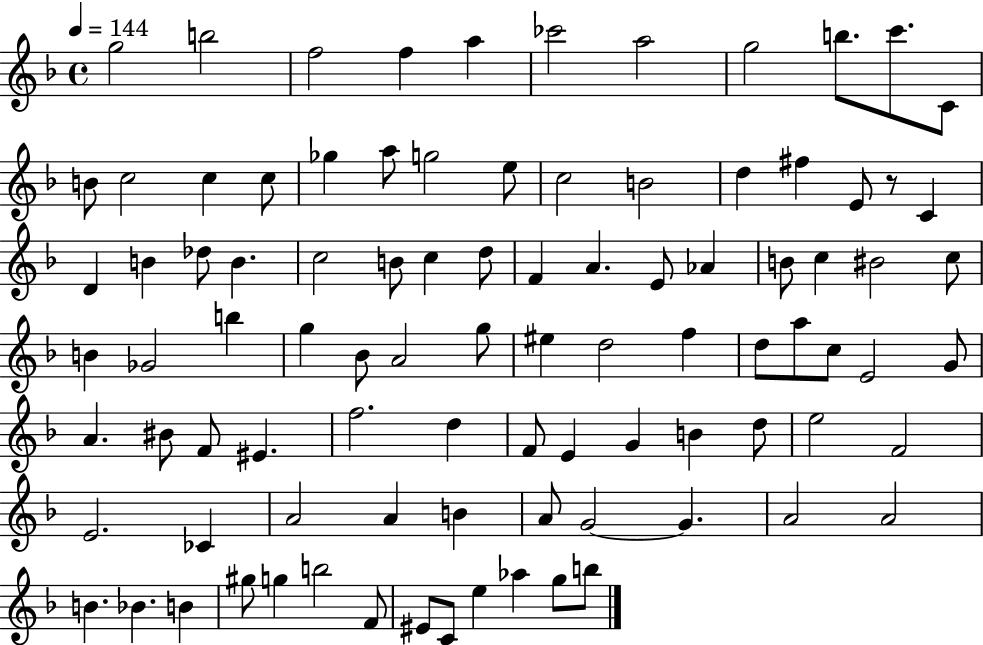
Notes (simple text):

G5/h B5/h F5/h F5/q A5/q Cb6/h A5/h G5/h B5/e. C6/e. C4/e B4/e C5/h C5/q C5/e Gb5/q A5/e G5/h E5/e C5/h B4/h D5/q F#5/q E4/e R/e C4/q D4/q B4/q Db5/e B4/q. C5/h B4/e C5/q D5/e F4/q A4/q. E4/e Ab4/q B4/e C5/q B#4/h C5/e B4/q Gb4/h B5/q G5/q Bb4/e A4/h G5/e E#5/q D5/h F5/q D5/e A5/e C5/e E4/h G4/e A4/q. B#4/e F4/e E#4/q. F5/h. D5/q F4/e E4/q G4/q B4/q D5/e E5/h F4/h E4/h. Cb4/q A4/h A4/q B4/q A4/e G4/h G4/q. A4/h A4/h B4/q. Bb4/q. B4/q G#5/e G5/q B5/h F4/e E#4/e C4/e E5/q Ab5/q G5/e B5/e